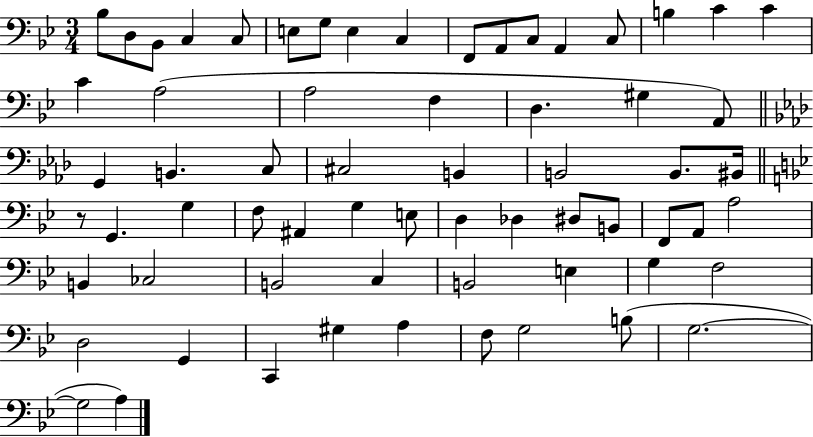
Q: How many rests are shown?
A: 1